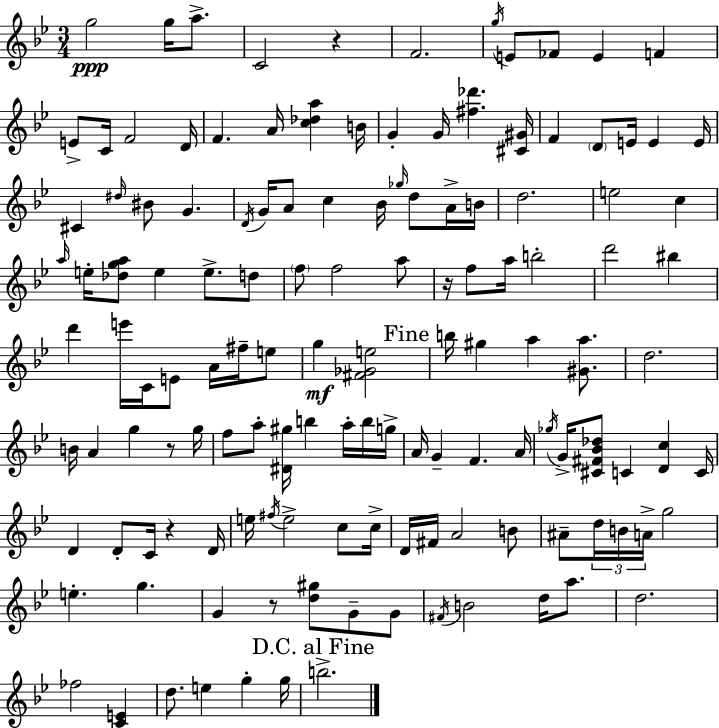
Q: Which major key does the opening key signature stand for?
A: Bb major